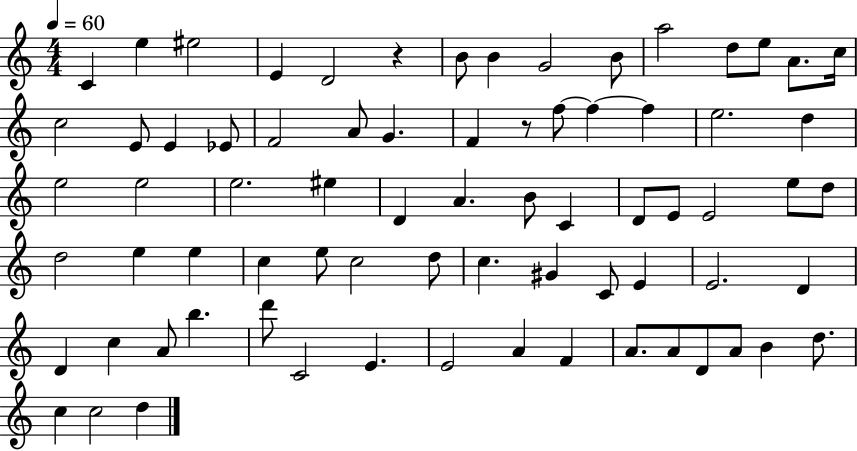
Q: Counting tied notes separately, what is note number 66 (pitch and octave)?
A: D4